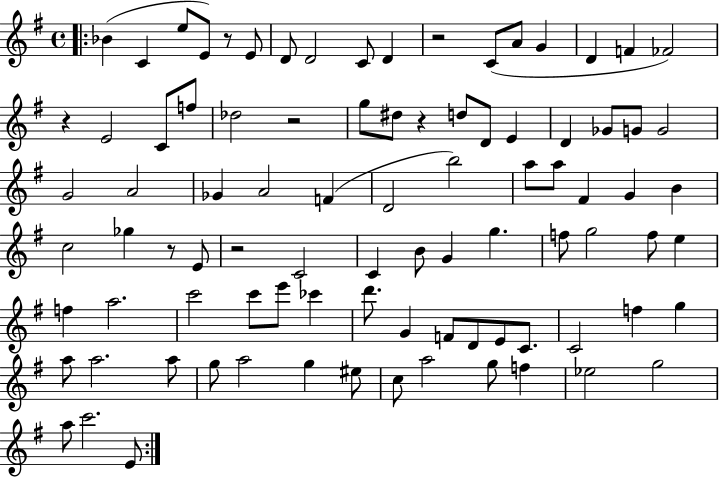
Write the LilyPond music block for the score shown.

{
  \clef treble
  \time 4/4
  \defaultTimeSignature
  \key g \major
  \repeat volta 2 { \bar ".|:" bes'4( c'4 e''8 e'8) r8 e'8 | d'8 d'2 c'8 d'4 | r2 c'8( a'8 g'4 | d'4 f'4 fes'2) | \break r4 e'2 c'8 f''8 | des''2 r2 | g''8 dis''8 r4 d''8 d'8 e'4 | d'4 ges'8 g'8 g'2 | \break g'2 a'2 | ges'4 a'2 f'4( | d'2 b''2) | a''8 a''8 fis'4 g'4 b'4 | \break c''2 ges''4 r8 e'8 | r2 c'2 | c'4 b'8 g'4 g''4. | f''8 g''2 f''8 e''4 | \break f''4 a''2. | c'''2 c'''8 e'''8 ces'''4 | d'''8. g'4 f'8 d'8 e'8 c'8. | c'2 f''4 g''4 | \break a''8 a''2. a''8 | g''8 a''2 g''4 eis''8 | c''8 a''2 g''8 f''4 | ees''2 g''2 | \break a''8 c'''2. e'8 | }
}